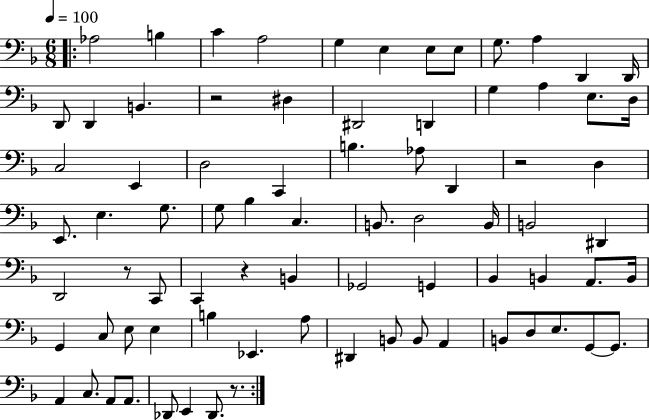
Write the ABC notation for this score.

X:1
T:
M:6/8
L:1/8
Q:1/4=100
K:F clef=bass
|: _A,4 =B,2 | C2 A,4 | G,2 E,2 E, E, | G,3/2 A,2 D,,2 D,,/2 |
D,, D,,2 =B,,3 | z4 ^D,2 | ^D,,4 =D,,2 | G,2 A,2 E,3/2 D,/2 |
C,4 E,,2 | D,4 C,,2 | =B,3 _A, D,,2 | z4 D,2 |
E,,3/2 E,3 G,3/2 | G, B,2 C,3 | =B,,3/2 D,4 =B,,/2 | =B,,4 ^D,,2 |
D,,4 z C,, | C,,2 z2 =B,,2 | _G,,4 =G,,2 | B,,2 =B,,2 A,,3/2 =B,,/2 |
G,,2 C, E, E,2 | =B,2 _E,,3 A, | ^D,,2 =B,, =B,, A,,2 | =B,, D, E,3/2 G,,- G,,3/2 |
A,,2 C,3/2 A,, A,,3/2 | _D,, E,,2 _D,,3/2 z3/2 :|